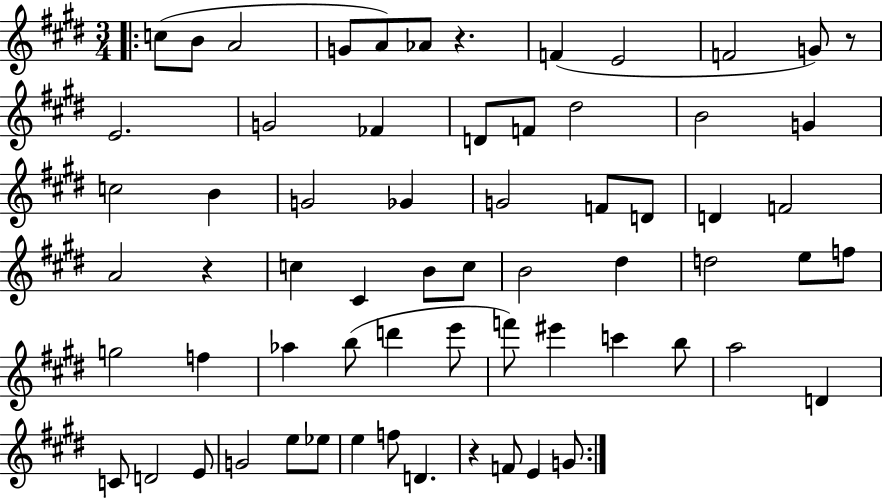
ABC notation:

X:1
T:
M:3/4
L:1/8
K:E
|: (=c B A4 | =G A) _A z3 | (=F2 E4 | =F4 =G) z |
E6 | =G4 _F2 | =D =F ^d4 | B4 =G2 |
=c4 B2 | =G4 _G2 | =G4 =F =D | =D2 =F4 |
A4 z2 | =c2 ^C2 B =c | B4 d2 | =d4 e =f |
=g4 =f2 | _a2 (b =d'2 e' | =f') ^e'2 =c'2 b | a4 =D2 |
=C =D4 E | =G4 e _e | e2 =f =D3 | z2 =F E2 =G :|